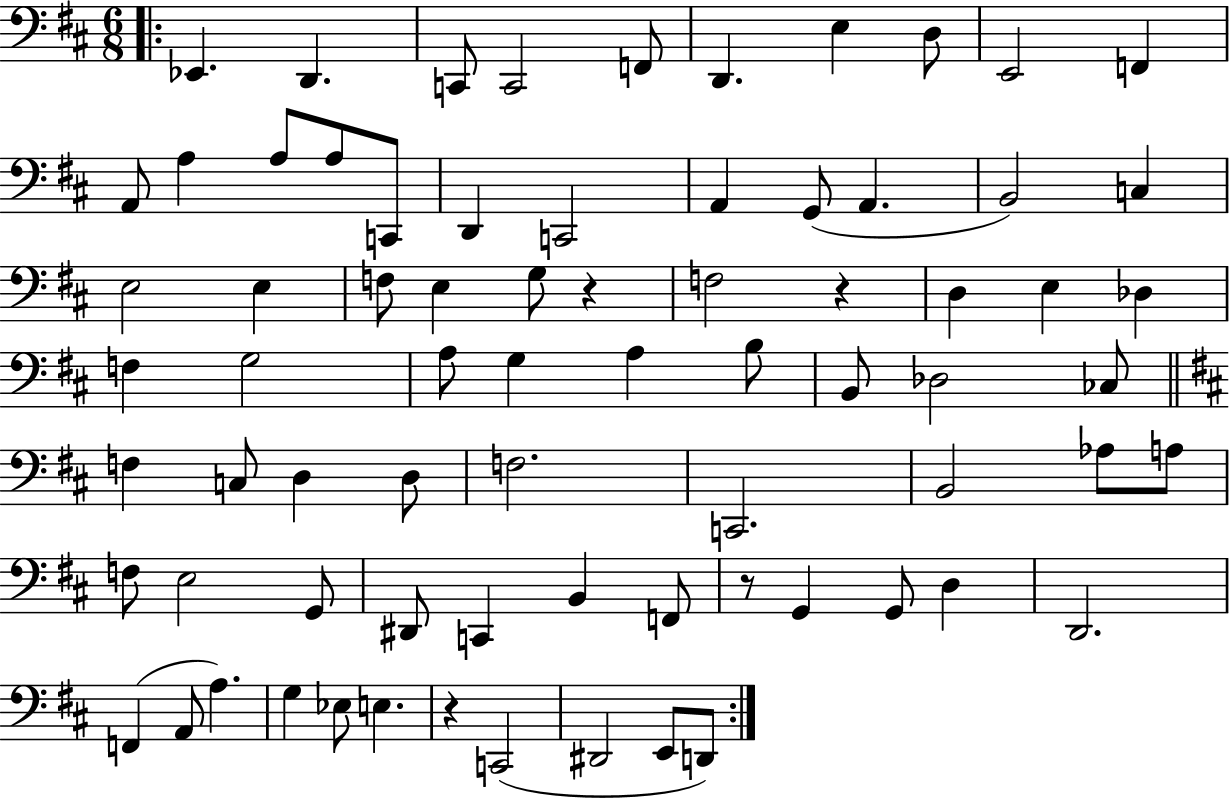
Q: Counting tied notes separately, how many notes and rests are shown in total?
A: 74